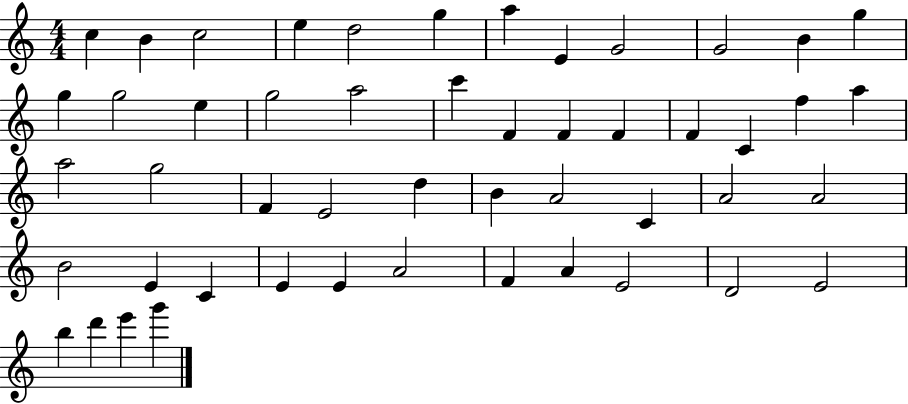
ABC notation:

X:1
T:
M:4/4
L:1/8
K:C
c2 B2 c4 | e2 d4 g2 | a2 E2 G4 | G4 B2 g2 |
g2 g4 e2 | g4 a4 | c'2 F2 F2 F2 | F2 C2 f2 a2 |
a4 g4 | F2 E4 d2 | B2 A4 C2 | A4 A4 |
B4 E2 C2 | E2 E2 A4 | F2 A2 E4 | D4 E4 |
b2 d'2 e'2 g'2 |]